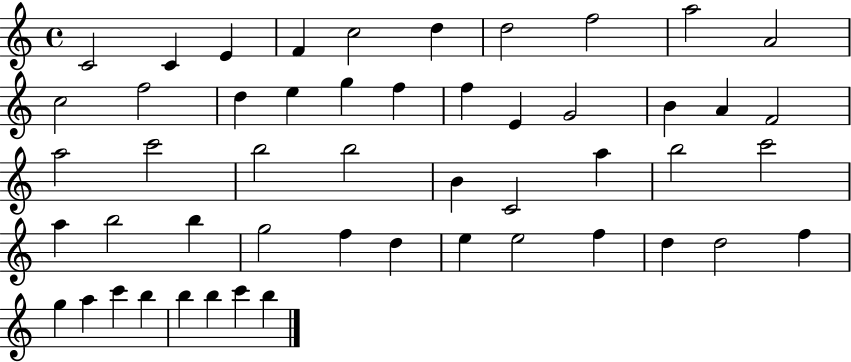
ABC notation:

X:1
T:
M:C
L:1/8
K:C
C4 C2 E2 | F2 c4 d2 | d4 f4 | a4 A4 |
c4 f4 | d2 e2 g2 f2 | f2 E2 G4 | B2 A2 F4 |
a4 c'4 | b4 b4 | B2 C4 a2 | b4 c'4 |
a2 b4 b2 | g4 f2 d2 | e2 e4 f2 | d2 d4 f2 |
g2 a2 c'2 b2 | b2 b2 c'2 b2 |]